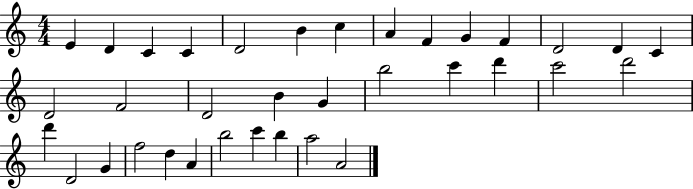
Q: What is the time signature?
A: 4/4